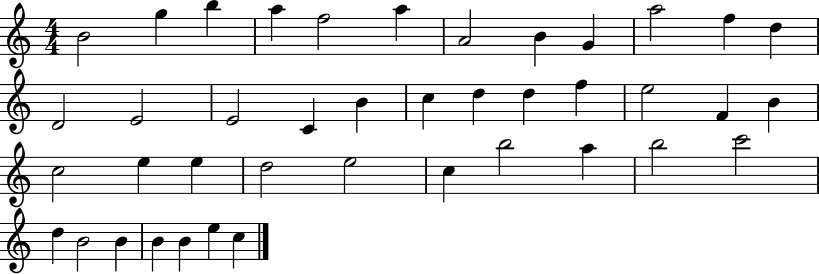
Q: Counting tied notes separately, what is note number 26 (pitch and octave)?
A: E5